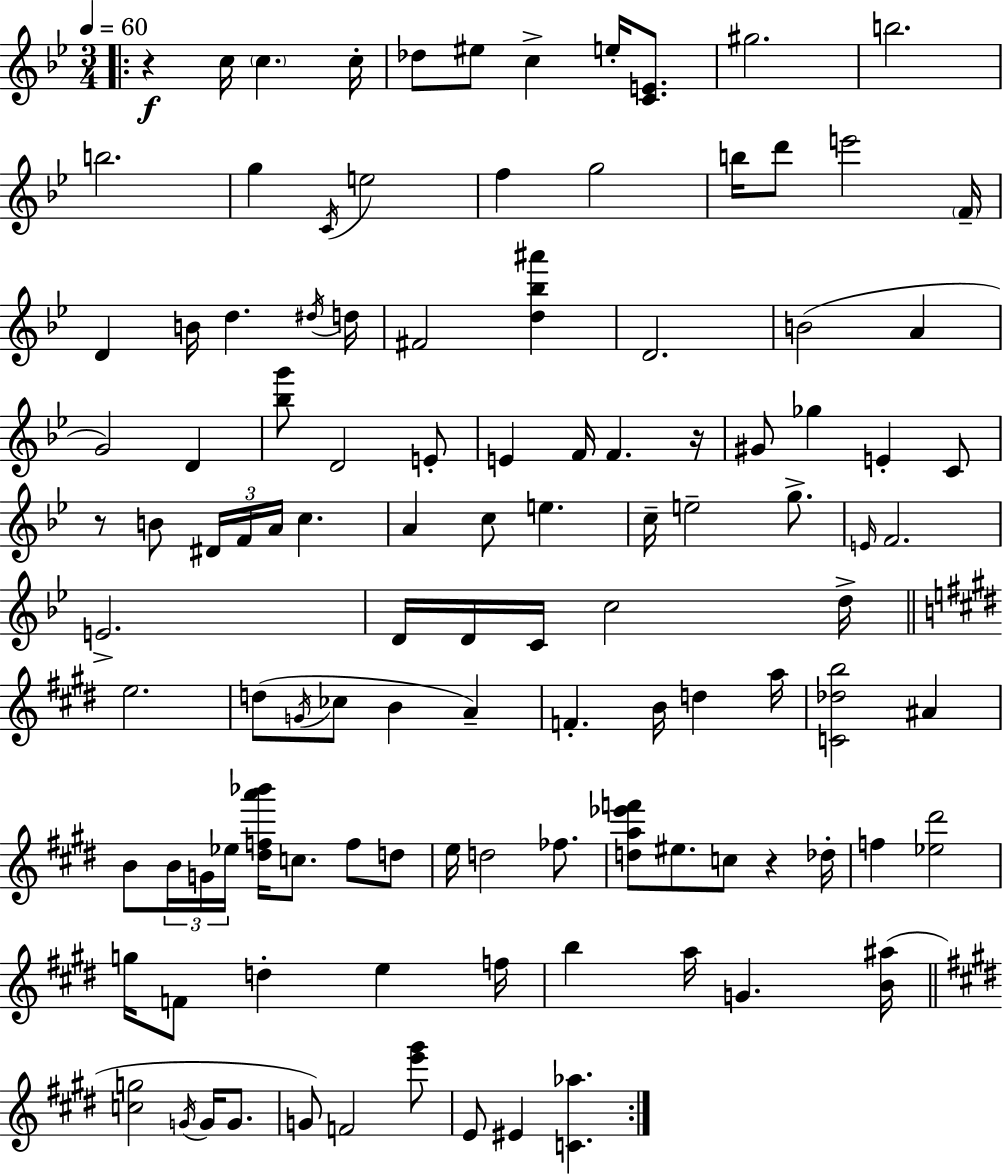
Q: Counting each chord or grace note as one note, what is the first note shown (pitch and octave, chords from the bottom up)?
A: C5